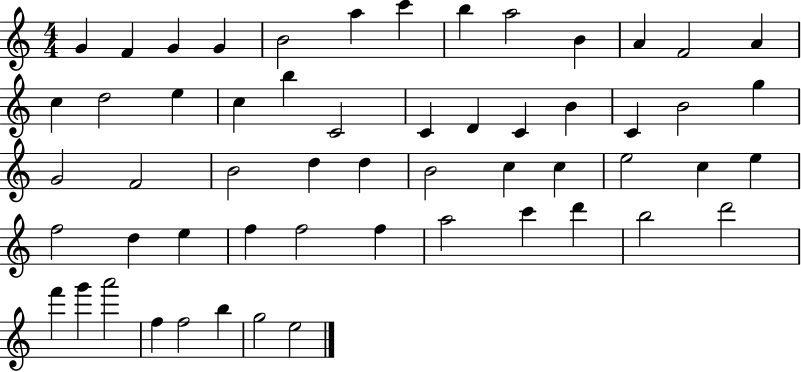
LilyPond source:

{
  \clef treble
  \numericTimeSignature
  \time 4/4
  \key c \major
  g'4 f'4 g'4 g'4 | b'2 a''4 c'''4 | b''4 a''2 b'4 | a'4 f'2 a'4 | \break c''4 d''2 e''4 | c''4 b''4 c'2 | c'4 d'4 c'4 b'4 | c'4 b'2 g''4 | \break g'2 f'2 | b'2 d''4 d''4 | b'2 c''4 c''4 | e''2 c''4 e''4 | \break f''2 d''4 e''4 | f''4 f''2 f''4 | a''2 c'''4 d'''4 | b''2 d'''2 | \break f'''4 g'''4 a'''2 | f''4 f''2 b''4 | g''2 e''2 | \bar "|."
}